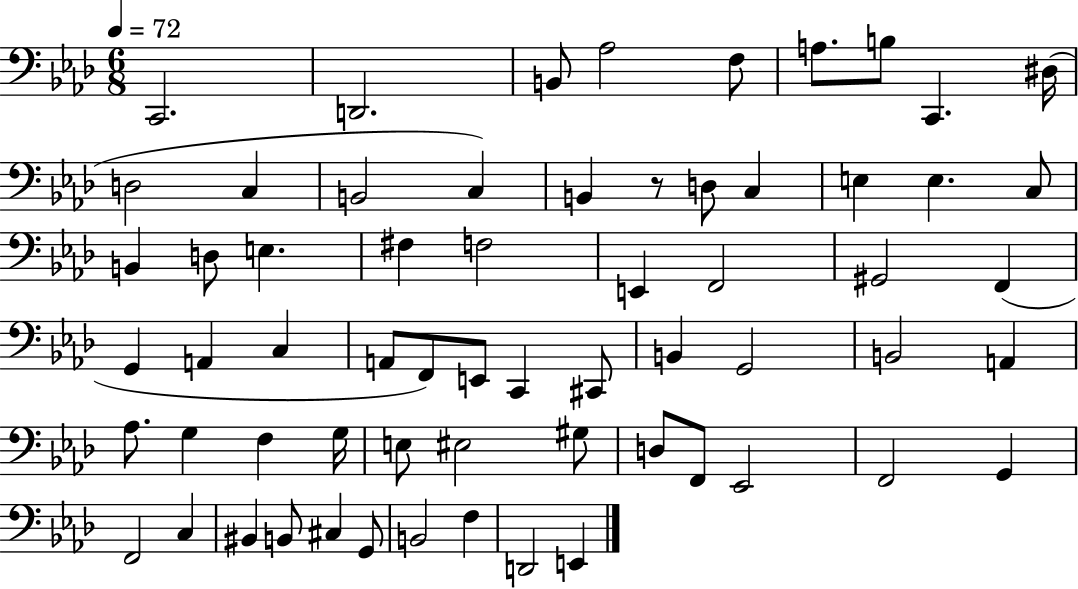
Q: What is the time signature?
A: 6/8